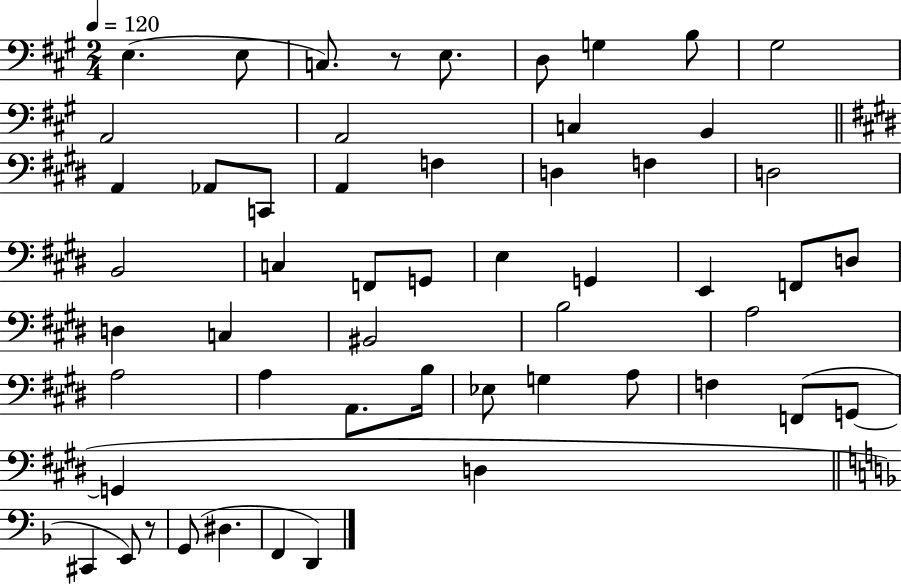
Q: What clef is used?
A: bass